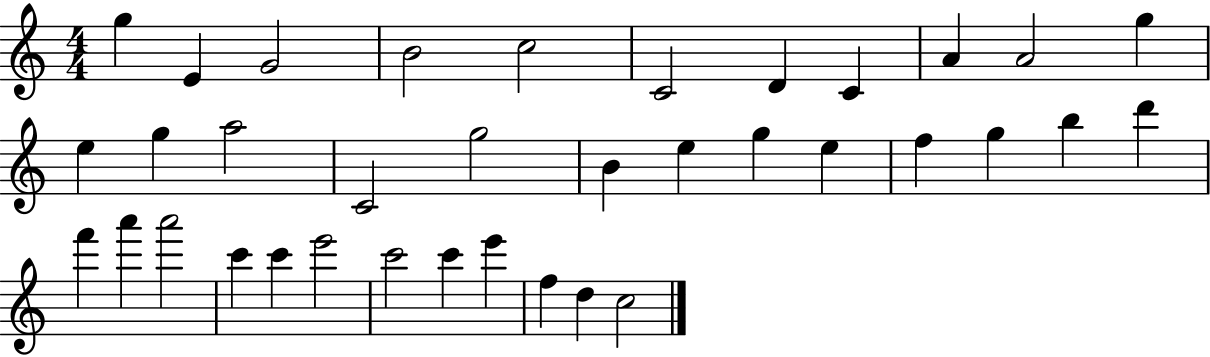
G5/q E4/q G4/h B4/h C5/h C4/h D4/q C4/q A4/q A4/h G5/q E5/q G5/q A5/h C4/h G5/h B4/q E5/q G5/q E5/q F5/q G5/q B5/q D6/q F6/q A6/q A6/h C6/q C6/q E6/h C6/h C6/q E6/q F5/q D5/q C5/h